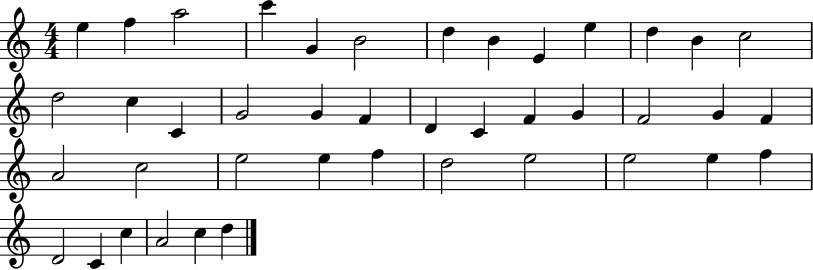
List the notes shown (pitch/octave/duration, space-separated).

E5/q F5/q A5/h C6/q G4/q B4/h D5/q B4/q E4/q E5/q D5/q B4/q C5/h D5/h C5/q C4/q G4/h G4/q F4/q D4/q C4/q F4/q G4/q F4/h G4/q F4/q A4/h C5/h E5/h E5/q F5/q D5/h E5/h E5/h E5/q F5/q D4/h C4/q C5/q A4/h C5/q D5/q